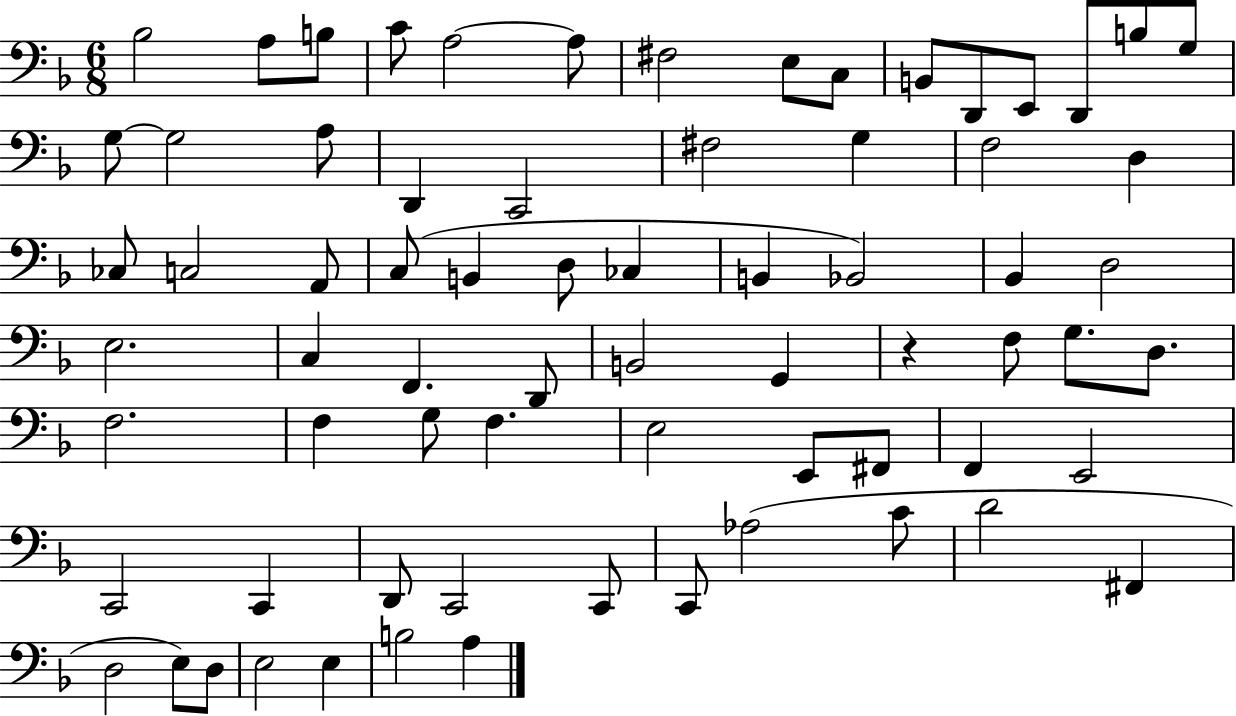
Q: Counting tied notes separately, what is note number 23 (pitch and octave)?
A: F3